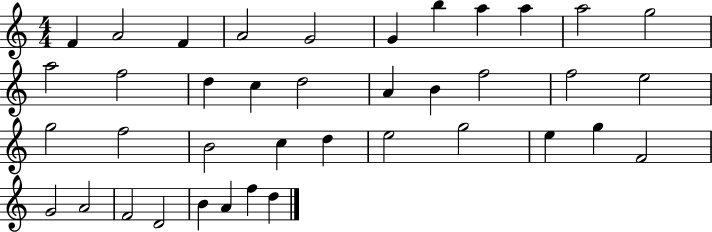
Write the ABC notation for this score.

X:1
T:
M:4/4
L:1/8
K:C
F2 A4 F2 | A4 G4 | G2 b2 a2 a2 | a4 g4 |
a4 f4 | d2 c2 d4 | A2 B2 f4 | f4 e4 |
g4 f4 | B4 c2 d2 | e4 g4 | e2 g2 F4 |
G4 A4 | F4 D4 | B2 A2 f2 d2 |]